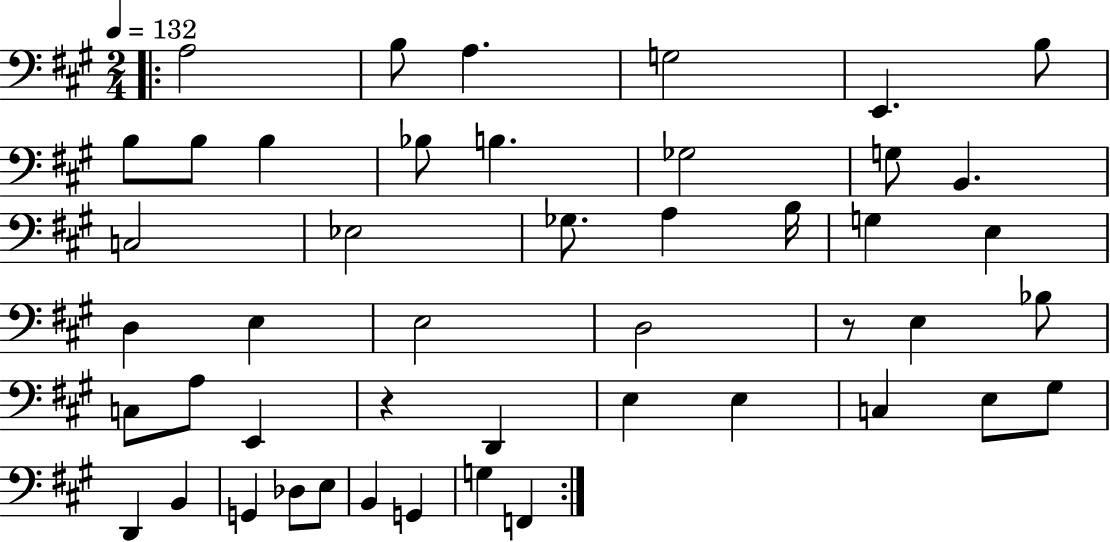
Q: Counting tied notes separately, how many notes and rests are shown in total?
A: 47